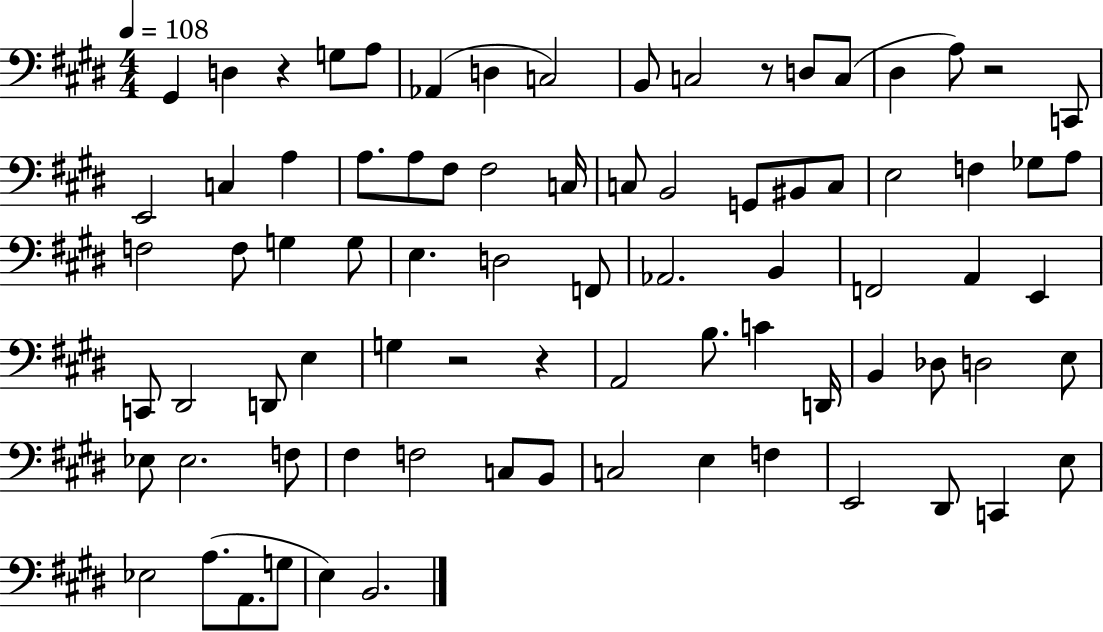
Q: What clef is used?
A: bass